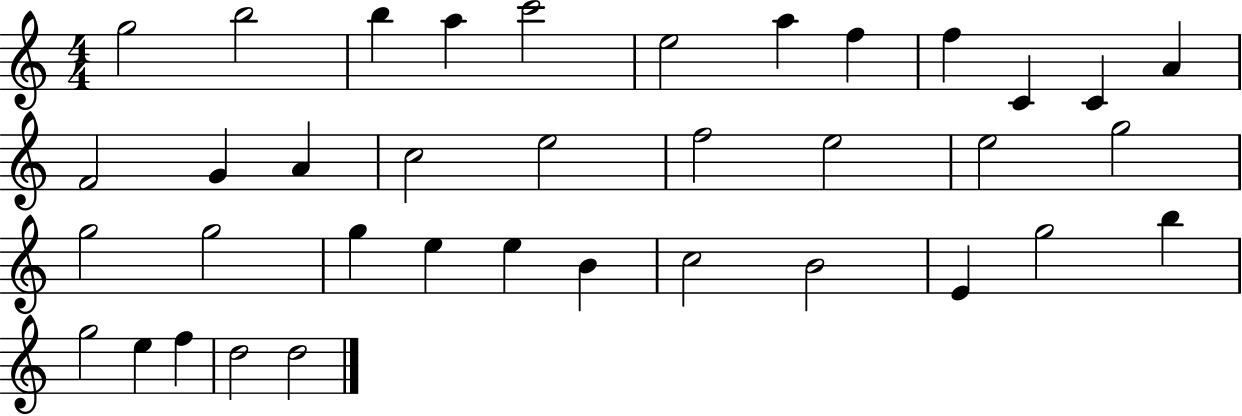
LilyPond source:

{
  \clef treble
  \numericTimeSignature
  \time 4/4
  \key c \major
  g''2 b''2 | b''4 a''4 c'''2 | e''2 a''4 f''4 | f''4 c'4 c'4 a'4 | \break f'2 g'4 a'4 | c''2 e''2 | f''2 e''2 | e''2 g''2 | \break g''2 g''2 | g''4 e''4 e''4 b'4 | c''2 b'2 | e'4 g''2 b''4 | \break g''2 e''4 f''4 | d''2 d''2 | \bar "|."
}